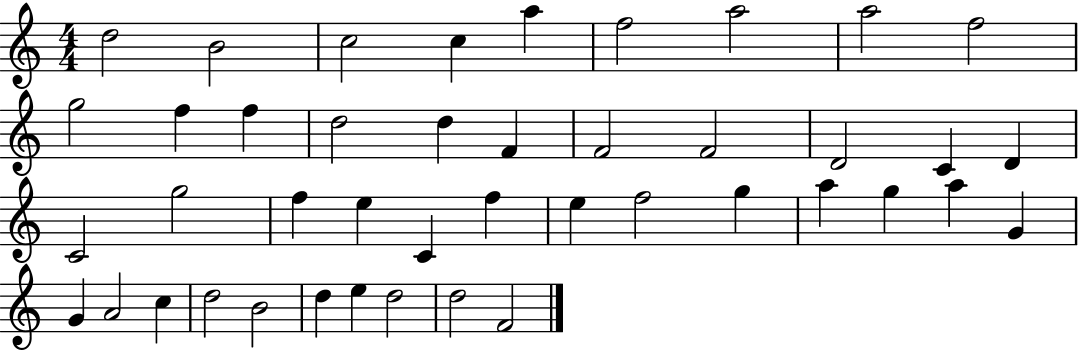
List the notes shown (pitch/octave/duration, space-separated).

D5/h B4/h C5/h C5/q A5/q F5/h A5/h A5/h F5/h G5/h F5/q F5/q D5/h D5/q F4/q F4/h F4/h D4/h C4/q D4/q C4/h G5/h F5/q E5/q C4/q F5/q E5/q F5/h G5/q A5/q G5/q A5/q G4/q G4/q A4/h C5/q D5/h B4/h D5/q E5/q D5/h D5/h F4/h